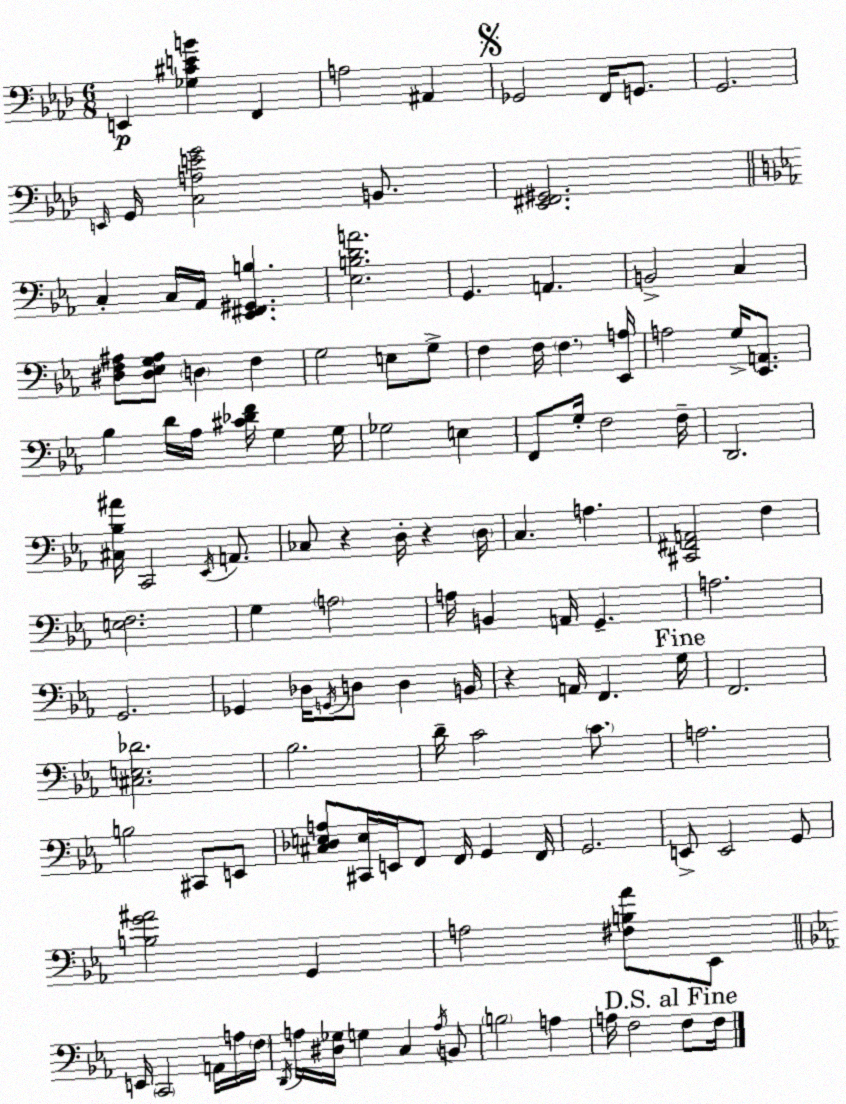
X:1
T:
M:6/8
L:1/8
K:Ab clef=bass
!p!=E,,2 [_G,^C=E=B]2 F,,2 | =A,4 ^A,,2 !segno!| _G,,4 F,,/2 =G,,3/2 | G,,6 |
{=E,,/2} G,,/2 [C,=A,=EG]4 =B,,3/2 | [E,,^F,,^G,,]6 ||
K:Cm clef=bass
.C,2 C,/2 A,,/2 [E,,^F,,^G,,=B,]3 | [E,=B,D=A]6 | G,,3 =A,,3 | !accent!=B,,4 C,2 |
[^D,F,^A,] [^D,E,G,^A,] =D,2 F,2 | G,4 =E, !accent!G, | F,2 F,/2 F,3 [E,,=A,]/2 | =A,4 !accent!G,/2 [E,,=A,,]3/2 |
B,2 D/2 A,/2 [^C_DF]/2 G,2 G,/2 | _G,4 =E,2 | F,, .G,/2 F,4 !tenuto!F,/2 | D,,6 |
[^C,B,^A]/2 =C,,4 {/E,,/2} =A,,3/2 | _C, z2 .D,/2 z2 D,/2 | C,3 =A,3 | [^C,,^F,,=A,,]4 =F,2 |
[=E,F,]6 | G,2 =A,4 | =A,/2 =B,,2 =A,,/2 !tenuto!G,,3 | =A,6 |
G,,6 | _G,,2 _D,/2 {/=G,,/2} =D, =D,2 =B,,/2 | z2 =A,,/2 F,,3 G,/2 "^Fine"| F,,6 |
[^C,=E,_D]6 | B,6 | !tenuto!D/2 C4 C3/2 | =A,6 |
=B,4 ^C,, =E,, | [^C,_D,=E,=A,] [^C,,=E,]/2 =E,,/2 F,, F,,/2 G,,2 F,,/2 | G,,6 | !accent!=E,, =E,,4 G,, |
[=B,G^A]4 G,,2 | =A,4 [^F,=B,_A] E,, ||
K:Eb clef=bass
=E,,/2 C,,4 =A,,/2 =A,/2 F,/2 | {/D,,/2} =A,/2 [^D,_G,]/2 =G,2 C,2 {/=A,/2} =B,, | =B,4 =A,2 | =A,/2 F,4 F, F,/2 "^D.S. al Fine"|]